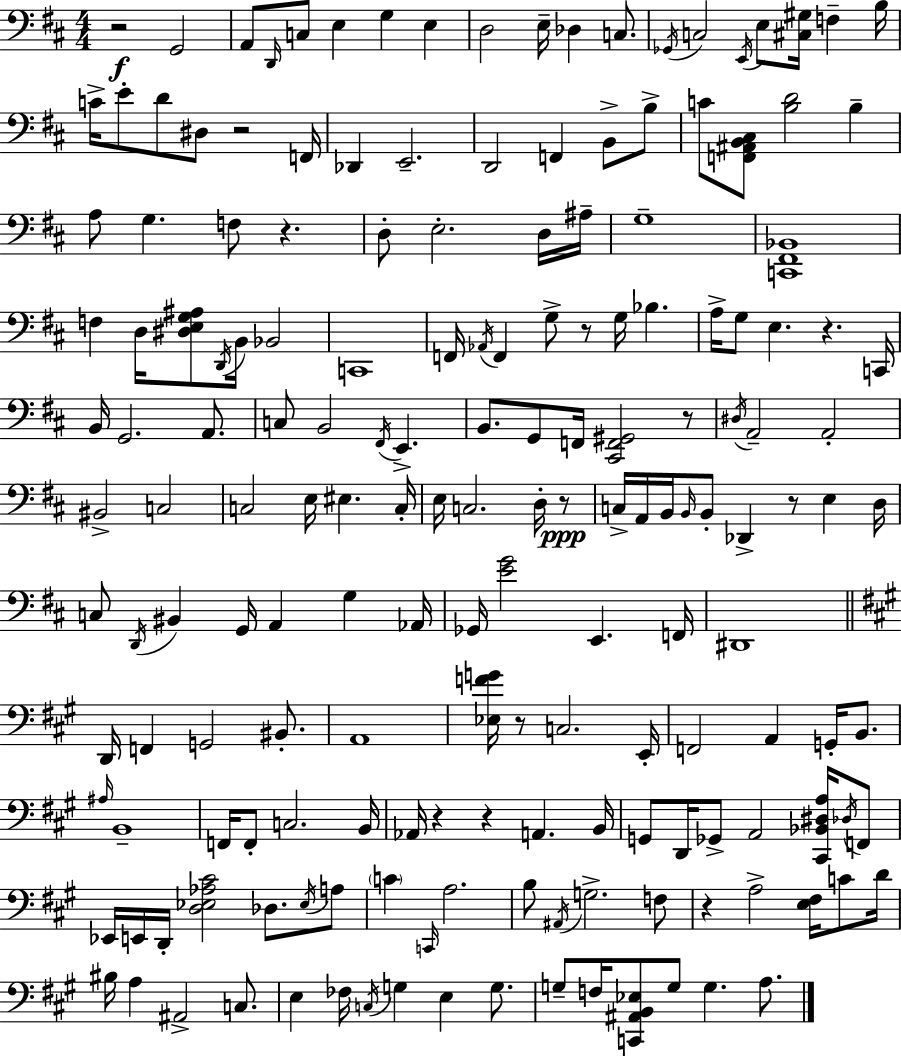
X:1
T:
M:4/4
L:1/8
K:D clef=bass
!f!z4 G,,4 | A,, {D,,/2} =C, E,2 G,2 E,2 | D,4 !tenuto!E,/2 _D,2 =C,3/2 | {/_G,,/2} =C,4 {/E,,/2} E, [^C,^G,]/2 !tenuto!=F,2 B,/2 |
!accent!=C/2 .E D ^D, z4 =F,,/2 | _D,,2 !tenuto!E,,6 | D,,4 =F,,2 !accent!B,, !accent!B, | =C [=F,,^A,,B,,^C,] [B,D]4 !tenuto!B,2 |
A, G,3 =F, z3 | .D, .E,6 D,/2 !tenuto!^A,/2 | !tenuto!G,8 | [=C,,F,,_B,,]8 |
=F,2 D,/2 [^D,E,G,^A,] {/=D,,/2} B,,/2 _B,,4 | =C,,8 | =F,,/2 {/_A,,/2} =F,,2 !accent!G, z G,/2 _B,3 | !accent!A,/2 G, E,3 z3 =C,,/2 |
B,,/2 G,,6 A,,3/2 | =C, B,,4 {/F,,/2} !accent!E,,3 | B,,3/2 G,, =F,,/2 [C,,=F,,^G,,]4 z | {/^D,/2} !tenuto!A,,4 .A,,4 |
!accent!^B,,4 =C,4 | =C,4 E,/2 ^E,3 .=C,/2 | E,/2 =C,6 .D,/2 !ppp!z | !accent!=C,/2 A,,/2 B,,/2 {B,,/2} .B,, !accent!_D,,2 z E,2 =D,/2 |
=C, {/D,,/2} ^B,,2 G,,/2 A,,2 G,2 _A,,/2 | _G,,/2 [E=G]4 E,,3 =F,,/2 | ^D,,8 ||
K:A clef=bass
D,,/2 =F,,2 =G,,4 .^B,,3/2 | A,,8 | [_E,=F=G]/2 z =C,6 .=E,,/2 | =F,,4 A,,2 .=G,,/2 B,,3/2 |
{^A,/2} !tenuto!B,,8 | =F,,/2 .=F,, =C,6 B,,/2 | _A,,/2 z2 z2 =A,,3 B,,/2 | =G,, D,,/2 !accent!_G,, A,,4 [C,,_B,,^D,A,]/2 {/_D,/2} =F,, |
_E,,/2 =E,,/2 .D,,/2 [D,_E,_A,C]4 _D,3/2 {/_E,/2} =A, | =C2 {=C,,/2} A,6 | B, {/^A,,/2} !accent!=G,6 =F, | z2 !accent!A,4 [E,F,]/2 =C D/2 |
^B,/2 A,2 !accent!^A,,4 =C,3/2 | E,2 _F,/2 {/=C,/2} =G,2 E,2 =G,3/2 | !tenuto!=G, =F,/2 [=C,,^A,,B,,_E,] =G, =G,3 =A,3/2 |]